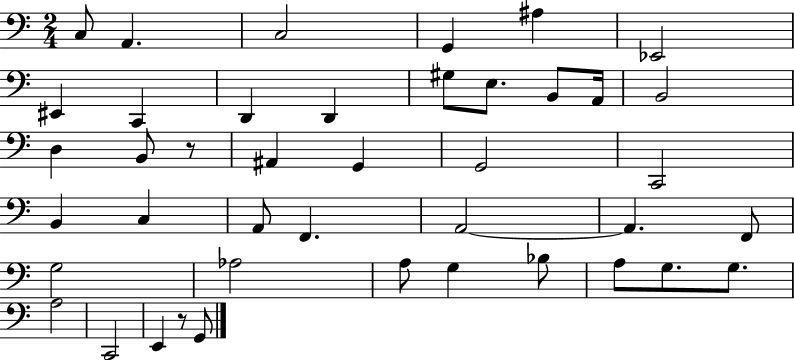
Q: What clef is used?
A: bass